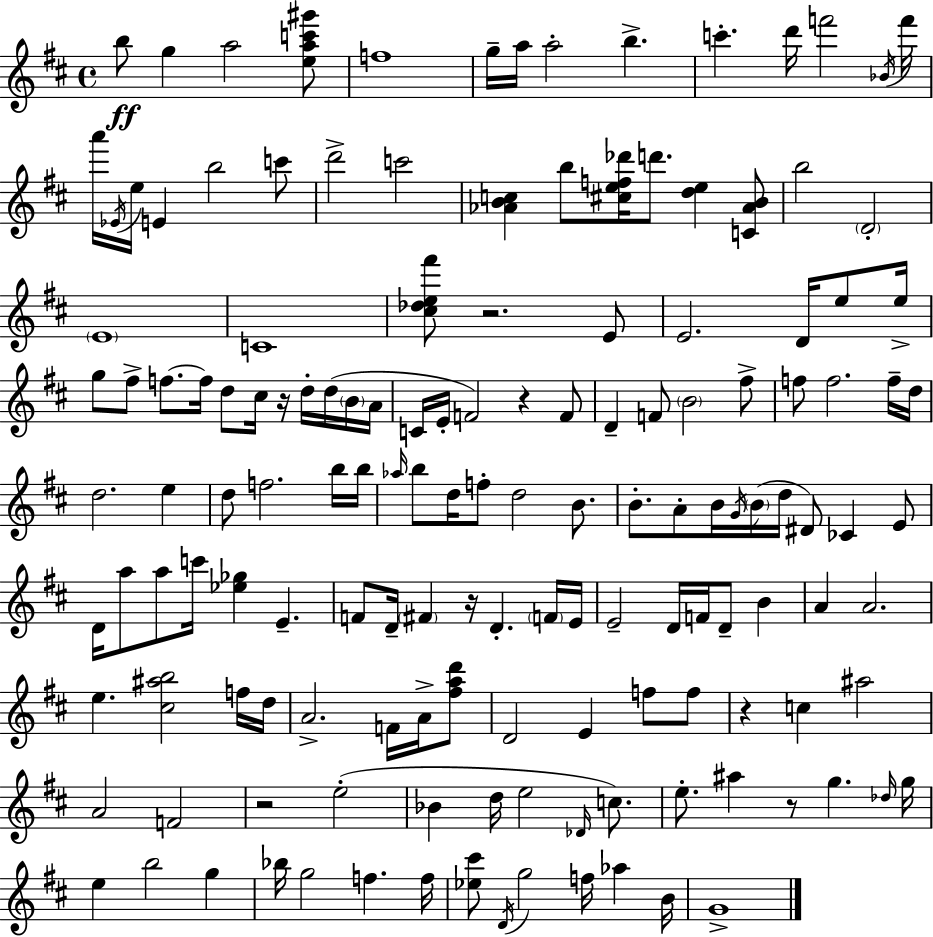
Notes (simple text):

B5/e G5/q A5/h [E5,A5,C6,G#6]/e F5/w G5/s A5/s A5/h B5/q. C6/q. D6/s F6/h {Bb4/s} F6/s A6/s {Eb4/s} E5/s E4/q B5/h C6/e D6/h C6/h [Ab4,B4,C5]/q B5/e [C#5,E5,F5,Db6]/s D6/e. [D5,E5]/q [C4,Ab4,B4]/e B5/h D4/h E4/w C4/w [C#5,Db5,E5,F#6]/e R/h. E4/e E4/h. D4/s E5/e E5/s G5/e F#5/e F5/e. F5/s D5/e C#5/s R/s D5/s D5/s B4/s A4/s C4/s E4/s F4/h R/q F4/e D4/q F4/e B4/h F#5/e F5/e F5/h. F5/s D5/s D5/h. E5/q D5/e F5/h. B5/s B5/s {Ab5/s} B5/e D5/s F5/e D5/h B4/e. B4/e. A4/e B4/s {G4/s} B4/s D5/s D#4/e Cb4/q E4/e D4/s A5/e A5/e C6/s [Eb5,Gb5]/q E4/q. F4/e D4/s F#4/q R/s D4/q. F4/s E4/s E4/h D4/s F4/s D4/e B4/q A4/q A4/h. E5/q. [C#5,A#5,B5]/h F5/s D5/s A4/h. F4/s A4/s [F#5,A5,D6]/e D4/h E4/q F5/e F5/e R/q C5/q A#5/h A4/h F4/h R/h E5/h Bb4/q D5/s E5/h {Db4/s} C5/e. E5/e. A#5/q R/e G5/q. {Db5/s} G5/s E5/q B5/h G5/q Bb5/s G5/h F5/q. F5/s [Eb5,C#6]/e {D4/s} G5/h F5/s Ab5/q B4/s G4/w